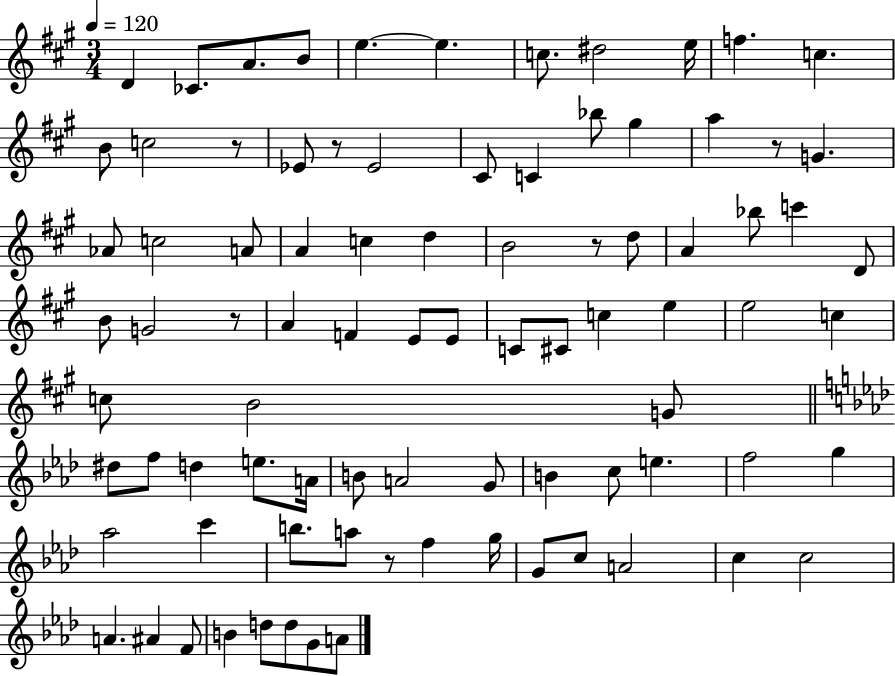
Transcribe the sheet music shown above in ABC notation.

X:1
T:
M:3/4
L:1/8
Q:1/4=120
K:A
D2 _C3/2 A3/2 B | e3- e3 | =c3/2 ^d4 e/2 | =f3 =c3 |
B =c4 z | _E z _E4 | C =C2 _b g2 | a2 z =G3 |
_A =c4 =A | A2 =c2 d2 | B4 z d | A2 _b =c'2 D |
B =G4 z | A2 =F2 E E | =C ^C =c2 e2 | e4 =c2 |
=c B4 =G ||
K:Ab
^d f =d2 =e3/2 =A/2 | =B =A4 G | =B2 c =e3 | f4 g2 |
a4 c'2 | =b3/2 =a z f2 g/2 | G c =A4 | c2 c4 |
=A3 ^A2 F | =B2 =d =d G =A |]